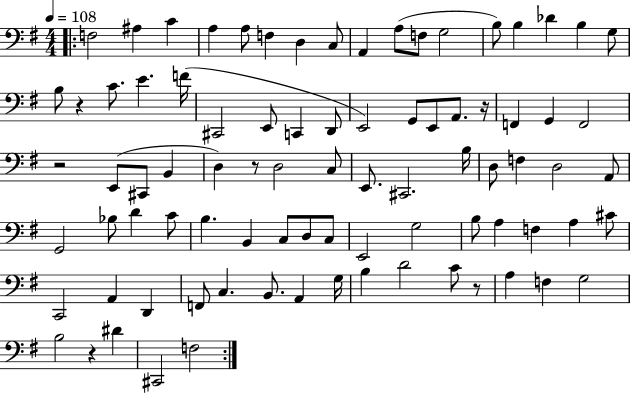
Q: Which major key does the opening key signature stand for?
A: G major